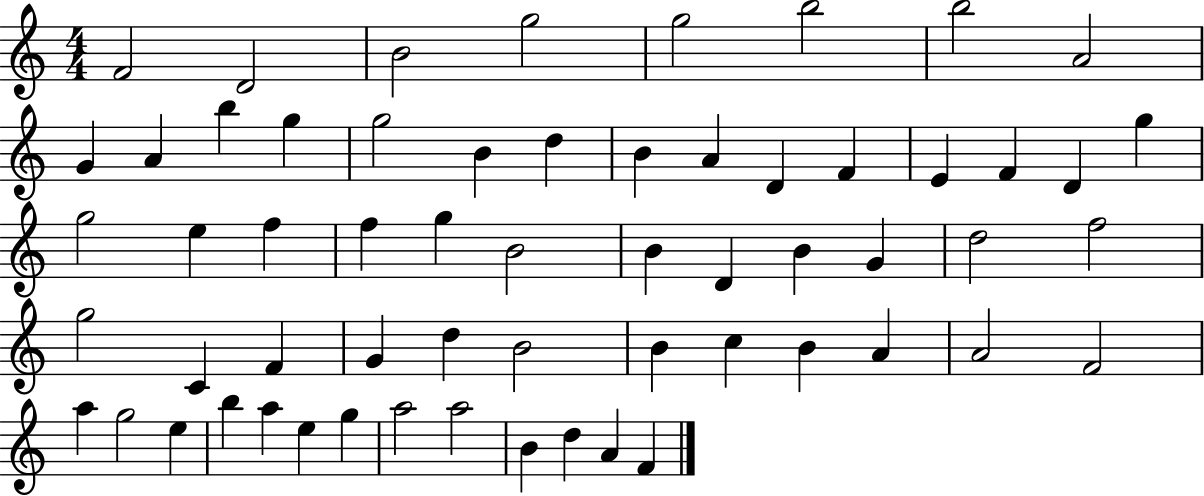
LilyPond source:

{
  \clef treble
  \numericTimeSignature
  \time 4/4
  \key c \major
  f'2 d'2 | b'2 g''2 | g''2 b''2 | b''2 a'2 | \break g'4 a'4 b''4 g''4 | g''2 b'4 d''4 | b'4 a'4 d'4 f'4 | e'4 f'4 d'4 g''4 | \break g''2 e''4 f''4 | f''4 g''4 b'2 | b'4 d'4 b'4 g'4 | d''2 f''2 | \break g''2 c'4 f'4 | g'4 d''4 b'2 | b'4 c''4 b'4 a'4 | a'2 f'2 | \break a''4 g''2 e''4 | b''4 a''4 e''4 g''4 | a''2 a''2 | b'4 d''4 a'4 f'4 | \break \bar "|."
}